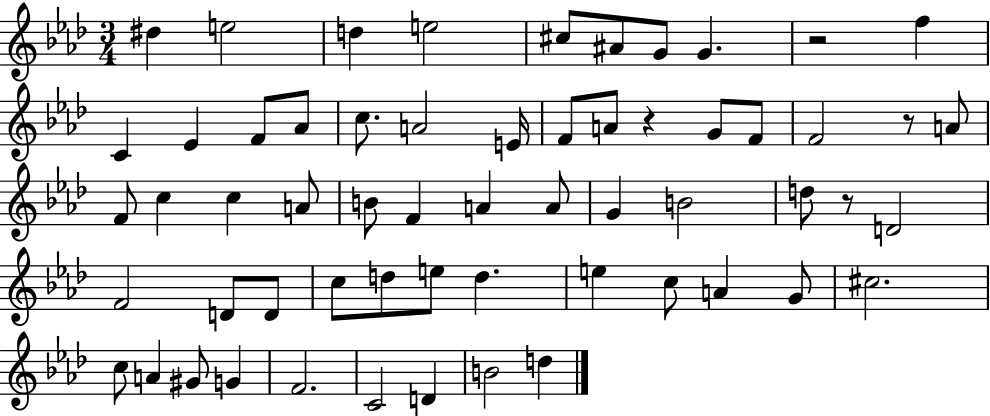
X:1
T:
M:3/4
L:1/8
K:Ab
^d2 =e4 | =d2 =e4 | ^c ^A G G3 | z4 f2 |
C2 E2 F A | c3/2 =A4 =E/2 | F =A z2 G F | F4 z =A |
F c2 c2 =A | =B F2 =A2 =A | G2 =B4 | =d z =D4 |
F4 =D =D | c =d =e =d3 | =e2 c =A2 G | ^c6 |
c =A2 ^G =G2 | F6 | C4 =D2 | =B4 =d2 |]